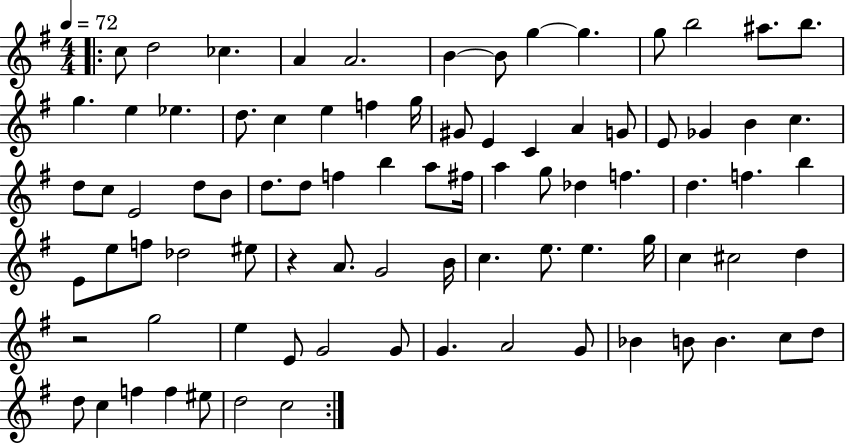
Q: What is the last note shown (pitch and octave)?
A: C5